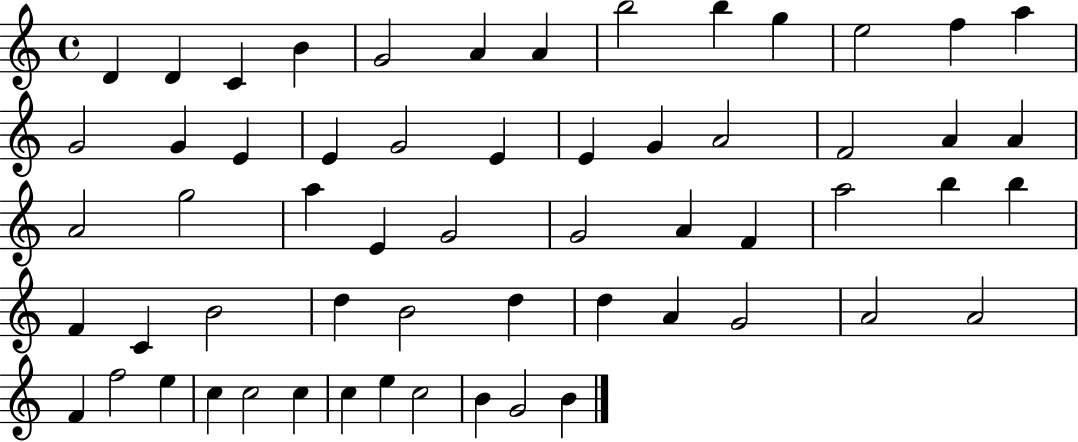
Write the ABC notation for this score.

X:1
T:
M:C
L:1/8
K:C
D2 D2 C2 B2 | G4 A2 A2 | b4 b2 g2 | e4 f2 a2 |
G4 G2 E2 | E2 G4 E2 | E2 G2 A4 | F4 A2 A2 |
A4 g4 | a2 E2 G4 | G4 A2 F2 | a4 b2 b2 |
F2 C2 B4 | d2 B4 d2 | d2 A2 G4 | A4 A4 |
F2 f4 e2 | c2 c4 c2 | c2 e2 c4 | B2 G4 B2 |]